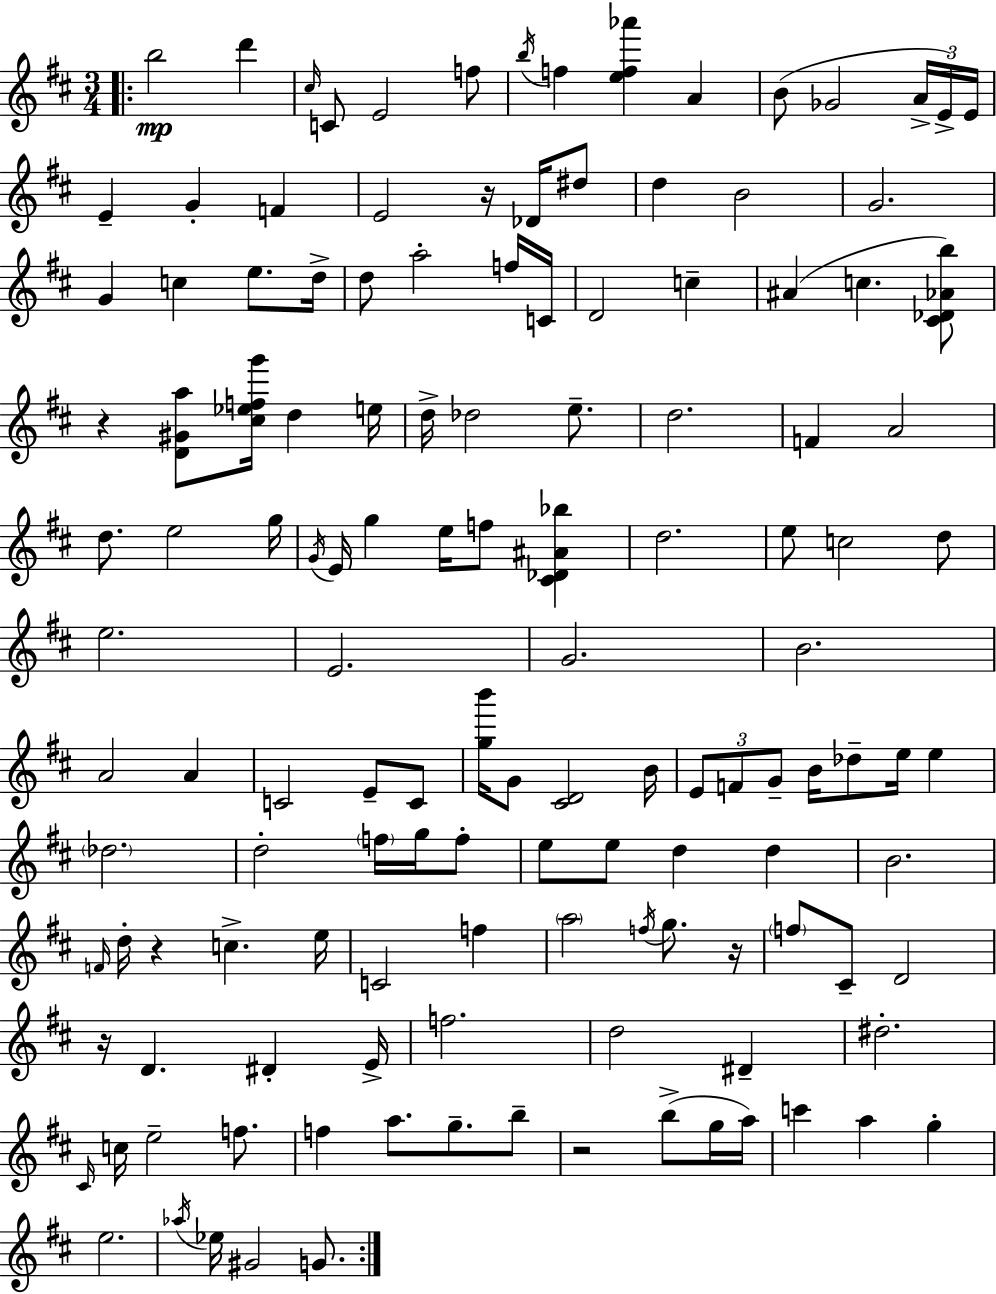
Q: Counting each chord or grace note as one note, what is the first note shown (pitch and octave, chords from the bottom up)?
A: B5